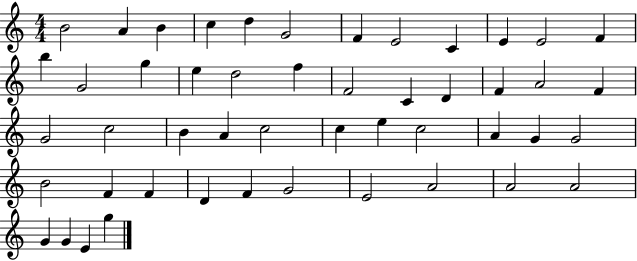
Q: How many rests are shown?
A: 0